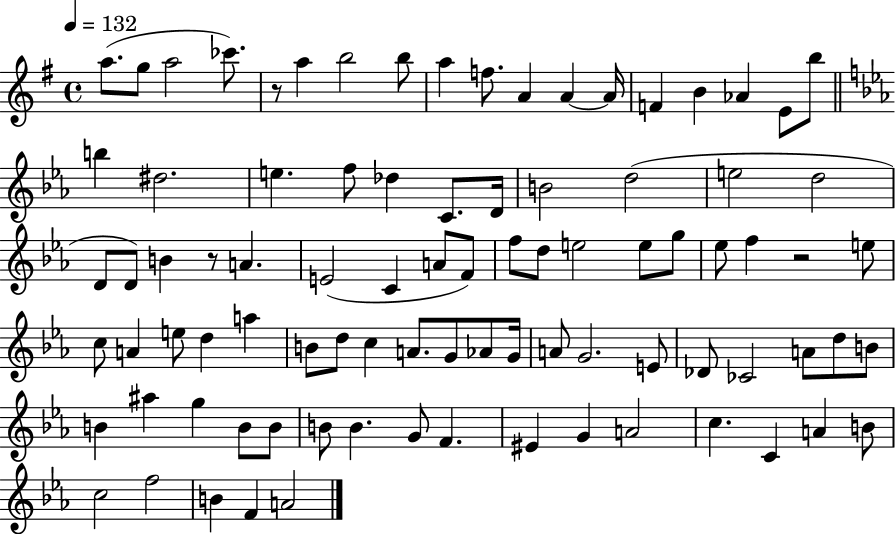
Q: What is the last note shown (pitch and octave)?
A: A4